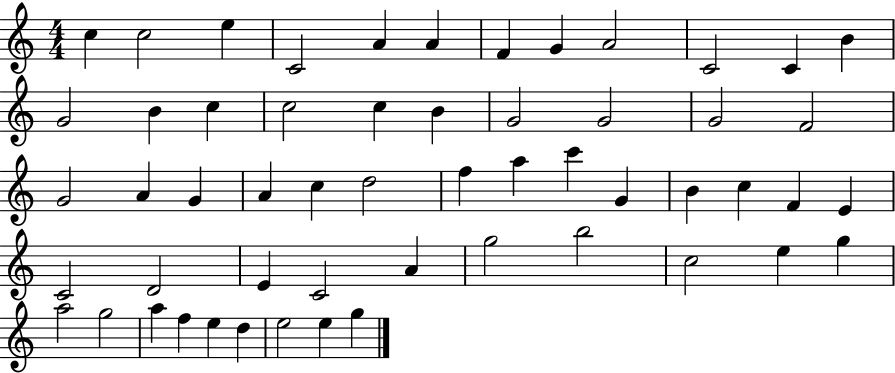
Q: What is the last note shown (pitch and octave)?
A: G5